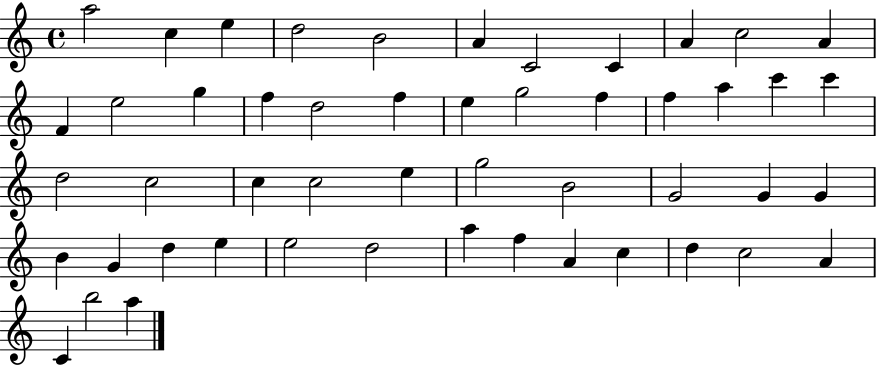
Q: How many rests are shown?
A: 0